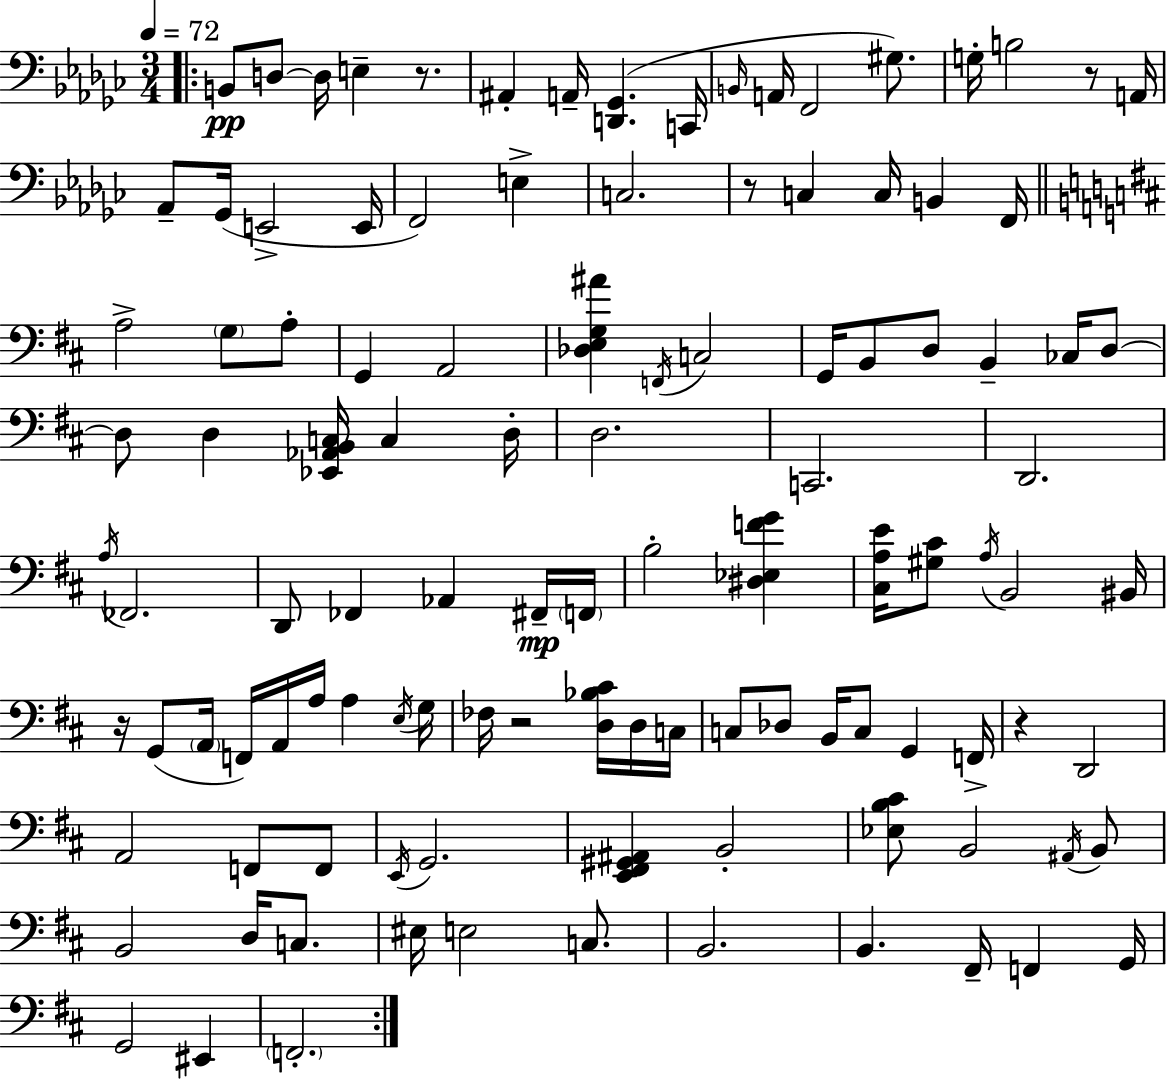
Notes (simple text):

B2/e D3/e D3/s E3/q R/e. A#2/q A2/s [D2,Gb2]/q. C2/s {B2/s} A2/s F2/h G#3/e. G3/s B3/h R/e A2/s Ab2/e Gb2/s E2/h E2/s F2/h E3/q C3/h. R/e C3/q C3/s B2/q F2/s A3/h G3/e A3/e G2/q A2/h [Db3,E3,G3,A#4]/q {F2/s} C3/h G2/s B2/e D3/e B2/q Cb3/s D3/e D3/e D3/q [Eb2,Ab2,B2,C3]/s C3/q D3/s D3/h. C2/h. D2/h. {A3/s} Fb2/h. D2/e Fb2/q Ab2/q F#2/s F2/s B3/h [D#3,Eb3,F4,G4]/q [C#3,A3,E4]/s [G#3,C#4]/e {A3/s} B2/h B#2/s R/s G2/e A2/s F2/s A2/s A3/s A3/q {E3/s} G3/s Fb3/s R/h [D3,Bb3,C#4]/s D3/s C3/s C3/e Db3/e B2/s C3/e G2/q F2/s R/q D2/h A2/h F2/e F2/e {E2/s} G2/h. [E2,F#2,G#2,A#2]/q B2/h [Eb3,B3,C#4]/e B2/h {A#2/s} B2/e B2/h D3/s C3/e. E#3/s E3/h C3/e. B2/h. B2/q. F#2/s F2/q G2/s G2/h E#2/q F2/h.